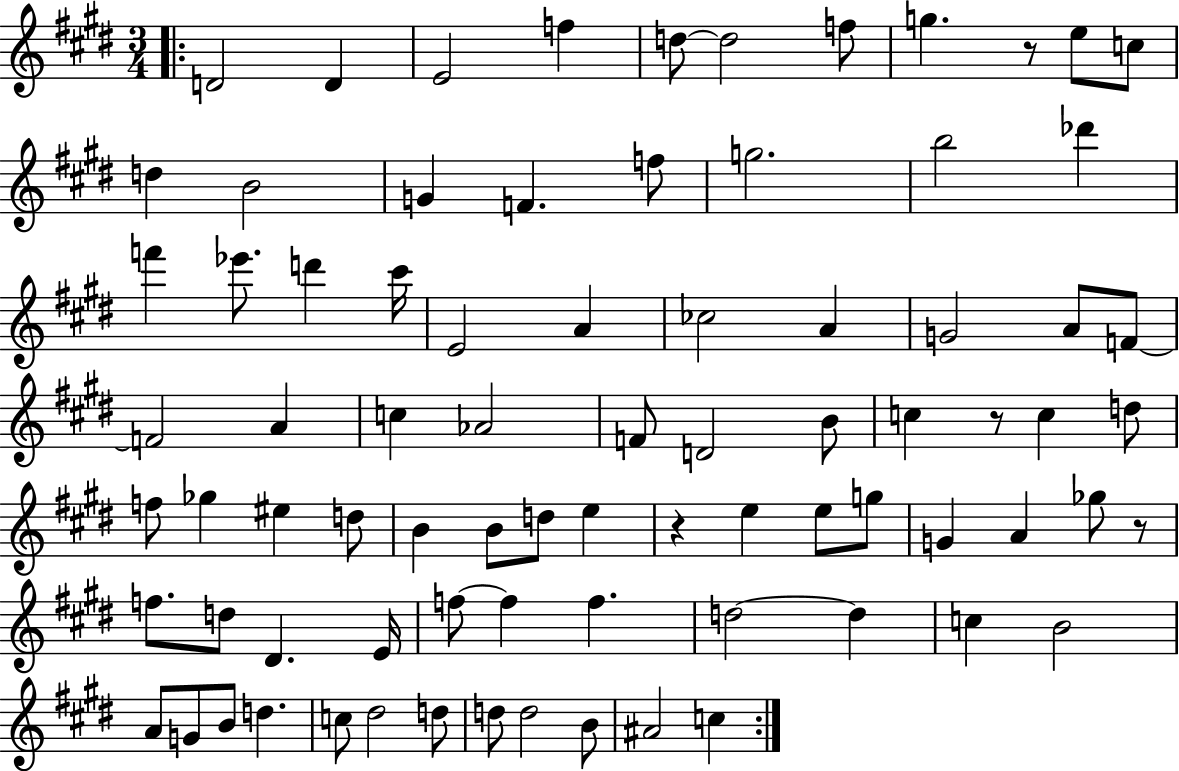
{
  \clef treble
  \numericTimeSignature
  \time 3/4
  \key e \major
  \repeat volta 2 { \bar ".|:" d'2 d'4 | e'2 f''4 | d''8~ d''2 f''8 | g''4. r8 e''8 c''8 | \break d''4 b'2 | g'4 f'4. f''8 | g''2. | b''2 des'''4 | \break f'''4 ees'''8. d'''4 cis'''16 | e'2 a'4 | ces''2 a'4 | g'2 a'8 f'8~ | \break f'2 a'4 | c''4 aes'2 | f'8 d'2 b'8 | c''4 r8 c''4 d''8 | \break f''8 ges''4 eis''4 d''8 | b'4 b'8 d''8 e''4 | r4 e''4 e''8 g''8 | g'4 a'4 ges''8 r8 | \break f''8. d''8 dis'4. e'16 | f''8~ f''4 f''4. | d''2~ d''4 | c''4 b'2 | \break a'8 g'8 b'8 d''4. | c''8 dis''2 d''8 | d''8 d''2 b'8 | ais'2 c''4 | \break }
}